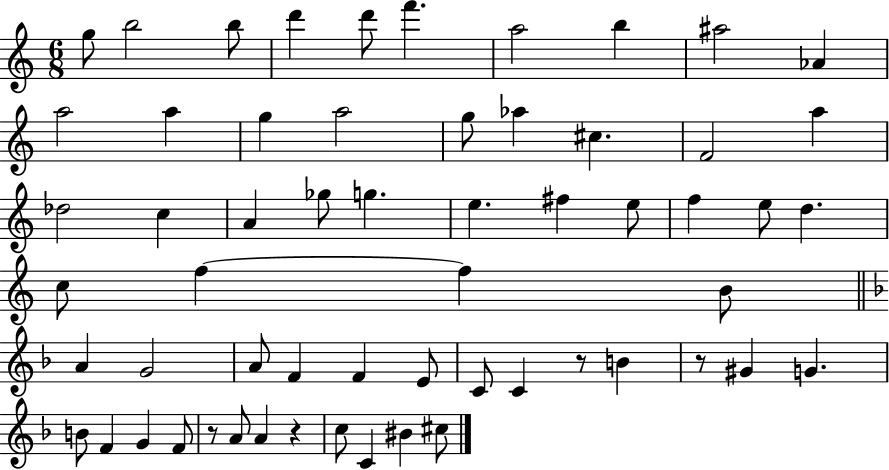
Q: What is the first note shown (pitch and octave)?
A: G5